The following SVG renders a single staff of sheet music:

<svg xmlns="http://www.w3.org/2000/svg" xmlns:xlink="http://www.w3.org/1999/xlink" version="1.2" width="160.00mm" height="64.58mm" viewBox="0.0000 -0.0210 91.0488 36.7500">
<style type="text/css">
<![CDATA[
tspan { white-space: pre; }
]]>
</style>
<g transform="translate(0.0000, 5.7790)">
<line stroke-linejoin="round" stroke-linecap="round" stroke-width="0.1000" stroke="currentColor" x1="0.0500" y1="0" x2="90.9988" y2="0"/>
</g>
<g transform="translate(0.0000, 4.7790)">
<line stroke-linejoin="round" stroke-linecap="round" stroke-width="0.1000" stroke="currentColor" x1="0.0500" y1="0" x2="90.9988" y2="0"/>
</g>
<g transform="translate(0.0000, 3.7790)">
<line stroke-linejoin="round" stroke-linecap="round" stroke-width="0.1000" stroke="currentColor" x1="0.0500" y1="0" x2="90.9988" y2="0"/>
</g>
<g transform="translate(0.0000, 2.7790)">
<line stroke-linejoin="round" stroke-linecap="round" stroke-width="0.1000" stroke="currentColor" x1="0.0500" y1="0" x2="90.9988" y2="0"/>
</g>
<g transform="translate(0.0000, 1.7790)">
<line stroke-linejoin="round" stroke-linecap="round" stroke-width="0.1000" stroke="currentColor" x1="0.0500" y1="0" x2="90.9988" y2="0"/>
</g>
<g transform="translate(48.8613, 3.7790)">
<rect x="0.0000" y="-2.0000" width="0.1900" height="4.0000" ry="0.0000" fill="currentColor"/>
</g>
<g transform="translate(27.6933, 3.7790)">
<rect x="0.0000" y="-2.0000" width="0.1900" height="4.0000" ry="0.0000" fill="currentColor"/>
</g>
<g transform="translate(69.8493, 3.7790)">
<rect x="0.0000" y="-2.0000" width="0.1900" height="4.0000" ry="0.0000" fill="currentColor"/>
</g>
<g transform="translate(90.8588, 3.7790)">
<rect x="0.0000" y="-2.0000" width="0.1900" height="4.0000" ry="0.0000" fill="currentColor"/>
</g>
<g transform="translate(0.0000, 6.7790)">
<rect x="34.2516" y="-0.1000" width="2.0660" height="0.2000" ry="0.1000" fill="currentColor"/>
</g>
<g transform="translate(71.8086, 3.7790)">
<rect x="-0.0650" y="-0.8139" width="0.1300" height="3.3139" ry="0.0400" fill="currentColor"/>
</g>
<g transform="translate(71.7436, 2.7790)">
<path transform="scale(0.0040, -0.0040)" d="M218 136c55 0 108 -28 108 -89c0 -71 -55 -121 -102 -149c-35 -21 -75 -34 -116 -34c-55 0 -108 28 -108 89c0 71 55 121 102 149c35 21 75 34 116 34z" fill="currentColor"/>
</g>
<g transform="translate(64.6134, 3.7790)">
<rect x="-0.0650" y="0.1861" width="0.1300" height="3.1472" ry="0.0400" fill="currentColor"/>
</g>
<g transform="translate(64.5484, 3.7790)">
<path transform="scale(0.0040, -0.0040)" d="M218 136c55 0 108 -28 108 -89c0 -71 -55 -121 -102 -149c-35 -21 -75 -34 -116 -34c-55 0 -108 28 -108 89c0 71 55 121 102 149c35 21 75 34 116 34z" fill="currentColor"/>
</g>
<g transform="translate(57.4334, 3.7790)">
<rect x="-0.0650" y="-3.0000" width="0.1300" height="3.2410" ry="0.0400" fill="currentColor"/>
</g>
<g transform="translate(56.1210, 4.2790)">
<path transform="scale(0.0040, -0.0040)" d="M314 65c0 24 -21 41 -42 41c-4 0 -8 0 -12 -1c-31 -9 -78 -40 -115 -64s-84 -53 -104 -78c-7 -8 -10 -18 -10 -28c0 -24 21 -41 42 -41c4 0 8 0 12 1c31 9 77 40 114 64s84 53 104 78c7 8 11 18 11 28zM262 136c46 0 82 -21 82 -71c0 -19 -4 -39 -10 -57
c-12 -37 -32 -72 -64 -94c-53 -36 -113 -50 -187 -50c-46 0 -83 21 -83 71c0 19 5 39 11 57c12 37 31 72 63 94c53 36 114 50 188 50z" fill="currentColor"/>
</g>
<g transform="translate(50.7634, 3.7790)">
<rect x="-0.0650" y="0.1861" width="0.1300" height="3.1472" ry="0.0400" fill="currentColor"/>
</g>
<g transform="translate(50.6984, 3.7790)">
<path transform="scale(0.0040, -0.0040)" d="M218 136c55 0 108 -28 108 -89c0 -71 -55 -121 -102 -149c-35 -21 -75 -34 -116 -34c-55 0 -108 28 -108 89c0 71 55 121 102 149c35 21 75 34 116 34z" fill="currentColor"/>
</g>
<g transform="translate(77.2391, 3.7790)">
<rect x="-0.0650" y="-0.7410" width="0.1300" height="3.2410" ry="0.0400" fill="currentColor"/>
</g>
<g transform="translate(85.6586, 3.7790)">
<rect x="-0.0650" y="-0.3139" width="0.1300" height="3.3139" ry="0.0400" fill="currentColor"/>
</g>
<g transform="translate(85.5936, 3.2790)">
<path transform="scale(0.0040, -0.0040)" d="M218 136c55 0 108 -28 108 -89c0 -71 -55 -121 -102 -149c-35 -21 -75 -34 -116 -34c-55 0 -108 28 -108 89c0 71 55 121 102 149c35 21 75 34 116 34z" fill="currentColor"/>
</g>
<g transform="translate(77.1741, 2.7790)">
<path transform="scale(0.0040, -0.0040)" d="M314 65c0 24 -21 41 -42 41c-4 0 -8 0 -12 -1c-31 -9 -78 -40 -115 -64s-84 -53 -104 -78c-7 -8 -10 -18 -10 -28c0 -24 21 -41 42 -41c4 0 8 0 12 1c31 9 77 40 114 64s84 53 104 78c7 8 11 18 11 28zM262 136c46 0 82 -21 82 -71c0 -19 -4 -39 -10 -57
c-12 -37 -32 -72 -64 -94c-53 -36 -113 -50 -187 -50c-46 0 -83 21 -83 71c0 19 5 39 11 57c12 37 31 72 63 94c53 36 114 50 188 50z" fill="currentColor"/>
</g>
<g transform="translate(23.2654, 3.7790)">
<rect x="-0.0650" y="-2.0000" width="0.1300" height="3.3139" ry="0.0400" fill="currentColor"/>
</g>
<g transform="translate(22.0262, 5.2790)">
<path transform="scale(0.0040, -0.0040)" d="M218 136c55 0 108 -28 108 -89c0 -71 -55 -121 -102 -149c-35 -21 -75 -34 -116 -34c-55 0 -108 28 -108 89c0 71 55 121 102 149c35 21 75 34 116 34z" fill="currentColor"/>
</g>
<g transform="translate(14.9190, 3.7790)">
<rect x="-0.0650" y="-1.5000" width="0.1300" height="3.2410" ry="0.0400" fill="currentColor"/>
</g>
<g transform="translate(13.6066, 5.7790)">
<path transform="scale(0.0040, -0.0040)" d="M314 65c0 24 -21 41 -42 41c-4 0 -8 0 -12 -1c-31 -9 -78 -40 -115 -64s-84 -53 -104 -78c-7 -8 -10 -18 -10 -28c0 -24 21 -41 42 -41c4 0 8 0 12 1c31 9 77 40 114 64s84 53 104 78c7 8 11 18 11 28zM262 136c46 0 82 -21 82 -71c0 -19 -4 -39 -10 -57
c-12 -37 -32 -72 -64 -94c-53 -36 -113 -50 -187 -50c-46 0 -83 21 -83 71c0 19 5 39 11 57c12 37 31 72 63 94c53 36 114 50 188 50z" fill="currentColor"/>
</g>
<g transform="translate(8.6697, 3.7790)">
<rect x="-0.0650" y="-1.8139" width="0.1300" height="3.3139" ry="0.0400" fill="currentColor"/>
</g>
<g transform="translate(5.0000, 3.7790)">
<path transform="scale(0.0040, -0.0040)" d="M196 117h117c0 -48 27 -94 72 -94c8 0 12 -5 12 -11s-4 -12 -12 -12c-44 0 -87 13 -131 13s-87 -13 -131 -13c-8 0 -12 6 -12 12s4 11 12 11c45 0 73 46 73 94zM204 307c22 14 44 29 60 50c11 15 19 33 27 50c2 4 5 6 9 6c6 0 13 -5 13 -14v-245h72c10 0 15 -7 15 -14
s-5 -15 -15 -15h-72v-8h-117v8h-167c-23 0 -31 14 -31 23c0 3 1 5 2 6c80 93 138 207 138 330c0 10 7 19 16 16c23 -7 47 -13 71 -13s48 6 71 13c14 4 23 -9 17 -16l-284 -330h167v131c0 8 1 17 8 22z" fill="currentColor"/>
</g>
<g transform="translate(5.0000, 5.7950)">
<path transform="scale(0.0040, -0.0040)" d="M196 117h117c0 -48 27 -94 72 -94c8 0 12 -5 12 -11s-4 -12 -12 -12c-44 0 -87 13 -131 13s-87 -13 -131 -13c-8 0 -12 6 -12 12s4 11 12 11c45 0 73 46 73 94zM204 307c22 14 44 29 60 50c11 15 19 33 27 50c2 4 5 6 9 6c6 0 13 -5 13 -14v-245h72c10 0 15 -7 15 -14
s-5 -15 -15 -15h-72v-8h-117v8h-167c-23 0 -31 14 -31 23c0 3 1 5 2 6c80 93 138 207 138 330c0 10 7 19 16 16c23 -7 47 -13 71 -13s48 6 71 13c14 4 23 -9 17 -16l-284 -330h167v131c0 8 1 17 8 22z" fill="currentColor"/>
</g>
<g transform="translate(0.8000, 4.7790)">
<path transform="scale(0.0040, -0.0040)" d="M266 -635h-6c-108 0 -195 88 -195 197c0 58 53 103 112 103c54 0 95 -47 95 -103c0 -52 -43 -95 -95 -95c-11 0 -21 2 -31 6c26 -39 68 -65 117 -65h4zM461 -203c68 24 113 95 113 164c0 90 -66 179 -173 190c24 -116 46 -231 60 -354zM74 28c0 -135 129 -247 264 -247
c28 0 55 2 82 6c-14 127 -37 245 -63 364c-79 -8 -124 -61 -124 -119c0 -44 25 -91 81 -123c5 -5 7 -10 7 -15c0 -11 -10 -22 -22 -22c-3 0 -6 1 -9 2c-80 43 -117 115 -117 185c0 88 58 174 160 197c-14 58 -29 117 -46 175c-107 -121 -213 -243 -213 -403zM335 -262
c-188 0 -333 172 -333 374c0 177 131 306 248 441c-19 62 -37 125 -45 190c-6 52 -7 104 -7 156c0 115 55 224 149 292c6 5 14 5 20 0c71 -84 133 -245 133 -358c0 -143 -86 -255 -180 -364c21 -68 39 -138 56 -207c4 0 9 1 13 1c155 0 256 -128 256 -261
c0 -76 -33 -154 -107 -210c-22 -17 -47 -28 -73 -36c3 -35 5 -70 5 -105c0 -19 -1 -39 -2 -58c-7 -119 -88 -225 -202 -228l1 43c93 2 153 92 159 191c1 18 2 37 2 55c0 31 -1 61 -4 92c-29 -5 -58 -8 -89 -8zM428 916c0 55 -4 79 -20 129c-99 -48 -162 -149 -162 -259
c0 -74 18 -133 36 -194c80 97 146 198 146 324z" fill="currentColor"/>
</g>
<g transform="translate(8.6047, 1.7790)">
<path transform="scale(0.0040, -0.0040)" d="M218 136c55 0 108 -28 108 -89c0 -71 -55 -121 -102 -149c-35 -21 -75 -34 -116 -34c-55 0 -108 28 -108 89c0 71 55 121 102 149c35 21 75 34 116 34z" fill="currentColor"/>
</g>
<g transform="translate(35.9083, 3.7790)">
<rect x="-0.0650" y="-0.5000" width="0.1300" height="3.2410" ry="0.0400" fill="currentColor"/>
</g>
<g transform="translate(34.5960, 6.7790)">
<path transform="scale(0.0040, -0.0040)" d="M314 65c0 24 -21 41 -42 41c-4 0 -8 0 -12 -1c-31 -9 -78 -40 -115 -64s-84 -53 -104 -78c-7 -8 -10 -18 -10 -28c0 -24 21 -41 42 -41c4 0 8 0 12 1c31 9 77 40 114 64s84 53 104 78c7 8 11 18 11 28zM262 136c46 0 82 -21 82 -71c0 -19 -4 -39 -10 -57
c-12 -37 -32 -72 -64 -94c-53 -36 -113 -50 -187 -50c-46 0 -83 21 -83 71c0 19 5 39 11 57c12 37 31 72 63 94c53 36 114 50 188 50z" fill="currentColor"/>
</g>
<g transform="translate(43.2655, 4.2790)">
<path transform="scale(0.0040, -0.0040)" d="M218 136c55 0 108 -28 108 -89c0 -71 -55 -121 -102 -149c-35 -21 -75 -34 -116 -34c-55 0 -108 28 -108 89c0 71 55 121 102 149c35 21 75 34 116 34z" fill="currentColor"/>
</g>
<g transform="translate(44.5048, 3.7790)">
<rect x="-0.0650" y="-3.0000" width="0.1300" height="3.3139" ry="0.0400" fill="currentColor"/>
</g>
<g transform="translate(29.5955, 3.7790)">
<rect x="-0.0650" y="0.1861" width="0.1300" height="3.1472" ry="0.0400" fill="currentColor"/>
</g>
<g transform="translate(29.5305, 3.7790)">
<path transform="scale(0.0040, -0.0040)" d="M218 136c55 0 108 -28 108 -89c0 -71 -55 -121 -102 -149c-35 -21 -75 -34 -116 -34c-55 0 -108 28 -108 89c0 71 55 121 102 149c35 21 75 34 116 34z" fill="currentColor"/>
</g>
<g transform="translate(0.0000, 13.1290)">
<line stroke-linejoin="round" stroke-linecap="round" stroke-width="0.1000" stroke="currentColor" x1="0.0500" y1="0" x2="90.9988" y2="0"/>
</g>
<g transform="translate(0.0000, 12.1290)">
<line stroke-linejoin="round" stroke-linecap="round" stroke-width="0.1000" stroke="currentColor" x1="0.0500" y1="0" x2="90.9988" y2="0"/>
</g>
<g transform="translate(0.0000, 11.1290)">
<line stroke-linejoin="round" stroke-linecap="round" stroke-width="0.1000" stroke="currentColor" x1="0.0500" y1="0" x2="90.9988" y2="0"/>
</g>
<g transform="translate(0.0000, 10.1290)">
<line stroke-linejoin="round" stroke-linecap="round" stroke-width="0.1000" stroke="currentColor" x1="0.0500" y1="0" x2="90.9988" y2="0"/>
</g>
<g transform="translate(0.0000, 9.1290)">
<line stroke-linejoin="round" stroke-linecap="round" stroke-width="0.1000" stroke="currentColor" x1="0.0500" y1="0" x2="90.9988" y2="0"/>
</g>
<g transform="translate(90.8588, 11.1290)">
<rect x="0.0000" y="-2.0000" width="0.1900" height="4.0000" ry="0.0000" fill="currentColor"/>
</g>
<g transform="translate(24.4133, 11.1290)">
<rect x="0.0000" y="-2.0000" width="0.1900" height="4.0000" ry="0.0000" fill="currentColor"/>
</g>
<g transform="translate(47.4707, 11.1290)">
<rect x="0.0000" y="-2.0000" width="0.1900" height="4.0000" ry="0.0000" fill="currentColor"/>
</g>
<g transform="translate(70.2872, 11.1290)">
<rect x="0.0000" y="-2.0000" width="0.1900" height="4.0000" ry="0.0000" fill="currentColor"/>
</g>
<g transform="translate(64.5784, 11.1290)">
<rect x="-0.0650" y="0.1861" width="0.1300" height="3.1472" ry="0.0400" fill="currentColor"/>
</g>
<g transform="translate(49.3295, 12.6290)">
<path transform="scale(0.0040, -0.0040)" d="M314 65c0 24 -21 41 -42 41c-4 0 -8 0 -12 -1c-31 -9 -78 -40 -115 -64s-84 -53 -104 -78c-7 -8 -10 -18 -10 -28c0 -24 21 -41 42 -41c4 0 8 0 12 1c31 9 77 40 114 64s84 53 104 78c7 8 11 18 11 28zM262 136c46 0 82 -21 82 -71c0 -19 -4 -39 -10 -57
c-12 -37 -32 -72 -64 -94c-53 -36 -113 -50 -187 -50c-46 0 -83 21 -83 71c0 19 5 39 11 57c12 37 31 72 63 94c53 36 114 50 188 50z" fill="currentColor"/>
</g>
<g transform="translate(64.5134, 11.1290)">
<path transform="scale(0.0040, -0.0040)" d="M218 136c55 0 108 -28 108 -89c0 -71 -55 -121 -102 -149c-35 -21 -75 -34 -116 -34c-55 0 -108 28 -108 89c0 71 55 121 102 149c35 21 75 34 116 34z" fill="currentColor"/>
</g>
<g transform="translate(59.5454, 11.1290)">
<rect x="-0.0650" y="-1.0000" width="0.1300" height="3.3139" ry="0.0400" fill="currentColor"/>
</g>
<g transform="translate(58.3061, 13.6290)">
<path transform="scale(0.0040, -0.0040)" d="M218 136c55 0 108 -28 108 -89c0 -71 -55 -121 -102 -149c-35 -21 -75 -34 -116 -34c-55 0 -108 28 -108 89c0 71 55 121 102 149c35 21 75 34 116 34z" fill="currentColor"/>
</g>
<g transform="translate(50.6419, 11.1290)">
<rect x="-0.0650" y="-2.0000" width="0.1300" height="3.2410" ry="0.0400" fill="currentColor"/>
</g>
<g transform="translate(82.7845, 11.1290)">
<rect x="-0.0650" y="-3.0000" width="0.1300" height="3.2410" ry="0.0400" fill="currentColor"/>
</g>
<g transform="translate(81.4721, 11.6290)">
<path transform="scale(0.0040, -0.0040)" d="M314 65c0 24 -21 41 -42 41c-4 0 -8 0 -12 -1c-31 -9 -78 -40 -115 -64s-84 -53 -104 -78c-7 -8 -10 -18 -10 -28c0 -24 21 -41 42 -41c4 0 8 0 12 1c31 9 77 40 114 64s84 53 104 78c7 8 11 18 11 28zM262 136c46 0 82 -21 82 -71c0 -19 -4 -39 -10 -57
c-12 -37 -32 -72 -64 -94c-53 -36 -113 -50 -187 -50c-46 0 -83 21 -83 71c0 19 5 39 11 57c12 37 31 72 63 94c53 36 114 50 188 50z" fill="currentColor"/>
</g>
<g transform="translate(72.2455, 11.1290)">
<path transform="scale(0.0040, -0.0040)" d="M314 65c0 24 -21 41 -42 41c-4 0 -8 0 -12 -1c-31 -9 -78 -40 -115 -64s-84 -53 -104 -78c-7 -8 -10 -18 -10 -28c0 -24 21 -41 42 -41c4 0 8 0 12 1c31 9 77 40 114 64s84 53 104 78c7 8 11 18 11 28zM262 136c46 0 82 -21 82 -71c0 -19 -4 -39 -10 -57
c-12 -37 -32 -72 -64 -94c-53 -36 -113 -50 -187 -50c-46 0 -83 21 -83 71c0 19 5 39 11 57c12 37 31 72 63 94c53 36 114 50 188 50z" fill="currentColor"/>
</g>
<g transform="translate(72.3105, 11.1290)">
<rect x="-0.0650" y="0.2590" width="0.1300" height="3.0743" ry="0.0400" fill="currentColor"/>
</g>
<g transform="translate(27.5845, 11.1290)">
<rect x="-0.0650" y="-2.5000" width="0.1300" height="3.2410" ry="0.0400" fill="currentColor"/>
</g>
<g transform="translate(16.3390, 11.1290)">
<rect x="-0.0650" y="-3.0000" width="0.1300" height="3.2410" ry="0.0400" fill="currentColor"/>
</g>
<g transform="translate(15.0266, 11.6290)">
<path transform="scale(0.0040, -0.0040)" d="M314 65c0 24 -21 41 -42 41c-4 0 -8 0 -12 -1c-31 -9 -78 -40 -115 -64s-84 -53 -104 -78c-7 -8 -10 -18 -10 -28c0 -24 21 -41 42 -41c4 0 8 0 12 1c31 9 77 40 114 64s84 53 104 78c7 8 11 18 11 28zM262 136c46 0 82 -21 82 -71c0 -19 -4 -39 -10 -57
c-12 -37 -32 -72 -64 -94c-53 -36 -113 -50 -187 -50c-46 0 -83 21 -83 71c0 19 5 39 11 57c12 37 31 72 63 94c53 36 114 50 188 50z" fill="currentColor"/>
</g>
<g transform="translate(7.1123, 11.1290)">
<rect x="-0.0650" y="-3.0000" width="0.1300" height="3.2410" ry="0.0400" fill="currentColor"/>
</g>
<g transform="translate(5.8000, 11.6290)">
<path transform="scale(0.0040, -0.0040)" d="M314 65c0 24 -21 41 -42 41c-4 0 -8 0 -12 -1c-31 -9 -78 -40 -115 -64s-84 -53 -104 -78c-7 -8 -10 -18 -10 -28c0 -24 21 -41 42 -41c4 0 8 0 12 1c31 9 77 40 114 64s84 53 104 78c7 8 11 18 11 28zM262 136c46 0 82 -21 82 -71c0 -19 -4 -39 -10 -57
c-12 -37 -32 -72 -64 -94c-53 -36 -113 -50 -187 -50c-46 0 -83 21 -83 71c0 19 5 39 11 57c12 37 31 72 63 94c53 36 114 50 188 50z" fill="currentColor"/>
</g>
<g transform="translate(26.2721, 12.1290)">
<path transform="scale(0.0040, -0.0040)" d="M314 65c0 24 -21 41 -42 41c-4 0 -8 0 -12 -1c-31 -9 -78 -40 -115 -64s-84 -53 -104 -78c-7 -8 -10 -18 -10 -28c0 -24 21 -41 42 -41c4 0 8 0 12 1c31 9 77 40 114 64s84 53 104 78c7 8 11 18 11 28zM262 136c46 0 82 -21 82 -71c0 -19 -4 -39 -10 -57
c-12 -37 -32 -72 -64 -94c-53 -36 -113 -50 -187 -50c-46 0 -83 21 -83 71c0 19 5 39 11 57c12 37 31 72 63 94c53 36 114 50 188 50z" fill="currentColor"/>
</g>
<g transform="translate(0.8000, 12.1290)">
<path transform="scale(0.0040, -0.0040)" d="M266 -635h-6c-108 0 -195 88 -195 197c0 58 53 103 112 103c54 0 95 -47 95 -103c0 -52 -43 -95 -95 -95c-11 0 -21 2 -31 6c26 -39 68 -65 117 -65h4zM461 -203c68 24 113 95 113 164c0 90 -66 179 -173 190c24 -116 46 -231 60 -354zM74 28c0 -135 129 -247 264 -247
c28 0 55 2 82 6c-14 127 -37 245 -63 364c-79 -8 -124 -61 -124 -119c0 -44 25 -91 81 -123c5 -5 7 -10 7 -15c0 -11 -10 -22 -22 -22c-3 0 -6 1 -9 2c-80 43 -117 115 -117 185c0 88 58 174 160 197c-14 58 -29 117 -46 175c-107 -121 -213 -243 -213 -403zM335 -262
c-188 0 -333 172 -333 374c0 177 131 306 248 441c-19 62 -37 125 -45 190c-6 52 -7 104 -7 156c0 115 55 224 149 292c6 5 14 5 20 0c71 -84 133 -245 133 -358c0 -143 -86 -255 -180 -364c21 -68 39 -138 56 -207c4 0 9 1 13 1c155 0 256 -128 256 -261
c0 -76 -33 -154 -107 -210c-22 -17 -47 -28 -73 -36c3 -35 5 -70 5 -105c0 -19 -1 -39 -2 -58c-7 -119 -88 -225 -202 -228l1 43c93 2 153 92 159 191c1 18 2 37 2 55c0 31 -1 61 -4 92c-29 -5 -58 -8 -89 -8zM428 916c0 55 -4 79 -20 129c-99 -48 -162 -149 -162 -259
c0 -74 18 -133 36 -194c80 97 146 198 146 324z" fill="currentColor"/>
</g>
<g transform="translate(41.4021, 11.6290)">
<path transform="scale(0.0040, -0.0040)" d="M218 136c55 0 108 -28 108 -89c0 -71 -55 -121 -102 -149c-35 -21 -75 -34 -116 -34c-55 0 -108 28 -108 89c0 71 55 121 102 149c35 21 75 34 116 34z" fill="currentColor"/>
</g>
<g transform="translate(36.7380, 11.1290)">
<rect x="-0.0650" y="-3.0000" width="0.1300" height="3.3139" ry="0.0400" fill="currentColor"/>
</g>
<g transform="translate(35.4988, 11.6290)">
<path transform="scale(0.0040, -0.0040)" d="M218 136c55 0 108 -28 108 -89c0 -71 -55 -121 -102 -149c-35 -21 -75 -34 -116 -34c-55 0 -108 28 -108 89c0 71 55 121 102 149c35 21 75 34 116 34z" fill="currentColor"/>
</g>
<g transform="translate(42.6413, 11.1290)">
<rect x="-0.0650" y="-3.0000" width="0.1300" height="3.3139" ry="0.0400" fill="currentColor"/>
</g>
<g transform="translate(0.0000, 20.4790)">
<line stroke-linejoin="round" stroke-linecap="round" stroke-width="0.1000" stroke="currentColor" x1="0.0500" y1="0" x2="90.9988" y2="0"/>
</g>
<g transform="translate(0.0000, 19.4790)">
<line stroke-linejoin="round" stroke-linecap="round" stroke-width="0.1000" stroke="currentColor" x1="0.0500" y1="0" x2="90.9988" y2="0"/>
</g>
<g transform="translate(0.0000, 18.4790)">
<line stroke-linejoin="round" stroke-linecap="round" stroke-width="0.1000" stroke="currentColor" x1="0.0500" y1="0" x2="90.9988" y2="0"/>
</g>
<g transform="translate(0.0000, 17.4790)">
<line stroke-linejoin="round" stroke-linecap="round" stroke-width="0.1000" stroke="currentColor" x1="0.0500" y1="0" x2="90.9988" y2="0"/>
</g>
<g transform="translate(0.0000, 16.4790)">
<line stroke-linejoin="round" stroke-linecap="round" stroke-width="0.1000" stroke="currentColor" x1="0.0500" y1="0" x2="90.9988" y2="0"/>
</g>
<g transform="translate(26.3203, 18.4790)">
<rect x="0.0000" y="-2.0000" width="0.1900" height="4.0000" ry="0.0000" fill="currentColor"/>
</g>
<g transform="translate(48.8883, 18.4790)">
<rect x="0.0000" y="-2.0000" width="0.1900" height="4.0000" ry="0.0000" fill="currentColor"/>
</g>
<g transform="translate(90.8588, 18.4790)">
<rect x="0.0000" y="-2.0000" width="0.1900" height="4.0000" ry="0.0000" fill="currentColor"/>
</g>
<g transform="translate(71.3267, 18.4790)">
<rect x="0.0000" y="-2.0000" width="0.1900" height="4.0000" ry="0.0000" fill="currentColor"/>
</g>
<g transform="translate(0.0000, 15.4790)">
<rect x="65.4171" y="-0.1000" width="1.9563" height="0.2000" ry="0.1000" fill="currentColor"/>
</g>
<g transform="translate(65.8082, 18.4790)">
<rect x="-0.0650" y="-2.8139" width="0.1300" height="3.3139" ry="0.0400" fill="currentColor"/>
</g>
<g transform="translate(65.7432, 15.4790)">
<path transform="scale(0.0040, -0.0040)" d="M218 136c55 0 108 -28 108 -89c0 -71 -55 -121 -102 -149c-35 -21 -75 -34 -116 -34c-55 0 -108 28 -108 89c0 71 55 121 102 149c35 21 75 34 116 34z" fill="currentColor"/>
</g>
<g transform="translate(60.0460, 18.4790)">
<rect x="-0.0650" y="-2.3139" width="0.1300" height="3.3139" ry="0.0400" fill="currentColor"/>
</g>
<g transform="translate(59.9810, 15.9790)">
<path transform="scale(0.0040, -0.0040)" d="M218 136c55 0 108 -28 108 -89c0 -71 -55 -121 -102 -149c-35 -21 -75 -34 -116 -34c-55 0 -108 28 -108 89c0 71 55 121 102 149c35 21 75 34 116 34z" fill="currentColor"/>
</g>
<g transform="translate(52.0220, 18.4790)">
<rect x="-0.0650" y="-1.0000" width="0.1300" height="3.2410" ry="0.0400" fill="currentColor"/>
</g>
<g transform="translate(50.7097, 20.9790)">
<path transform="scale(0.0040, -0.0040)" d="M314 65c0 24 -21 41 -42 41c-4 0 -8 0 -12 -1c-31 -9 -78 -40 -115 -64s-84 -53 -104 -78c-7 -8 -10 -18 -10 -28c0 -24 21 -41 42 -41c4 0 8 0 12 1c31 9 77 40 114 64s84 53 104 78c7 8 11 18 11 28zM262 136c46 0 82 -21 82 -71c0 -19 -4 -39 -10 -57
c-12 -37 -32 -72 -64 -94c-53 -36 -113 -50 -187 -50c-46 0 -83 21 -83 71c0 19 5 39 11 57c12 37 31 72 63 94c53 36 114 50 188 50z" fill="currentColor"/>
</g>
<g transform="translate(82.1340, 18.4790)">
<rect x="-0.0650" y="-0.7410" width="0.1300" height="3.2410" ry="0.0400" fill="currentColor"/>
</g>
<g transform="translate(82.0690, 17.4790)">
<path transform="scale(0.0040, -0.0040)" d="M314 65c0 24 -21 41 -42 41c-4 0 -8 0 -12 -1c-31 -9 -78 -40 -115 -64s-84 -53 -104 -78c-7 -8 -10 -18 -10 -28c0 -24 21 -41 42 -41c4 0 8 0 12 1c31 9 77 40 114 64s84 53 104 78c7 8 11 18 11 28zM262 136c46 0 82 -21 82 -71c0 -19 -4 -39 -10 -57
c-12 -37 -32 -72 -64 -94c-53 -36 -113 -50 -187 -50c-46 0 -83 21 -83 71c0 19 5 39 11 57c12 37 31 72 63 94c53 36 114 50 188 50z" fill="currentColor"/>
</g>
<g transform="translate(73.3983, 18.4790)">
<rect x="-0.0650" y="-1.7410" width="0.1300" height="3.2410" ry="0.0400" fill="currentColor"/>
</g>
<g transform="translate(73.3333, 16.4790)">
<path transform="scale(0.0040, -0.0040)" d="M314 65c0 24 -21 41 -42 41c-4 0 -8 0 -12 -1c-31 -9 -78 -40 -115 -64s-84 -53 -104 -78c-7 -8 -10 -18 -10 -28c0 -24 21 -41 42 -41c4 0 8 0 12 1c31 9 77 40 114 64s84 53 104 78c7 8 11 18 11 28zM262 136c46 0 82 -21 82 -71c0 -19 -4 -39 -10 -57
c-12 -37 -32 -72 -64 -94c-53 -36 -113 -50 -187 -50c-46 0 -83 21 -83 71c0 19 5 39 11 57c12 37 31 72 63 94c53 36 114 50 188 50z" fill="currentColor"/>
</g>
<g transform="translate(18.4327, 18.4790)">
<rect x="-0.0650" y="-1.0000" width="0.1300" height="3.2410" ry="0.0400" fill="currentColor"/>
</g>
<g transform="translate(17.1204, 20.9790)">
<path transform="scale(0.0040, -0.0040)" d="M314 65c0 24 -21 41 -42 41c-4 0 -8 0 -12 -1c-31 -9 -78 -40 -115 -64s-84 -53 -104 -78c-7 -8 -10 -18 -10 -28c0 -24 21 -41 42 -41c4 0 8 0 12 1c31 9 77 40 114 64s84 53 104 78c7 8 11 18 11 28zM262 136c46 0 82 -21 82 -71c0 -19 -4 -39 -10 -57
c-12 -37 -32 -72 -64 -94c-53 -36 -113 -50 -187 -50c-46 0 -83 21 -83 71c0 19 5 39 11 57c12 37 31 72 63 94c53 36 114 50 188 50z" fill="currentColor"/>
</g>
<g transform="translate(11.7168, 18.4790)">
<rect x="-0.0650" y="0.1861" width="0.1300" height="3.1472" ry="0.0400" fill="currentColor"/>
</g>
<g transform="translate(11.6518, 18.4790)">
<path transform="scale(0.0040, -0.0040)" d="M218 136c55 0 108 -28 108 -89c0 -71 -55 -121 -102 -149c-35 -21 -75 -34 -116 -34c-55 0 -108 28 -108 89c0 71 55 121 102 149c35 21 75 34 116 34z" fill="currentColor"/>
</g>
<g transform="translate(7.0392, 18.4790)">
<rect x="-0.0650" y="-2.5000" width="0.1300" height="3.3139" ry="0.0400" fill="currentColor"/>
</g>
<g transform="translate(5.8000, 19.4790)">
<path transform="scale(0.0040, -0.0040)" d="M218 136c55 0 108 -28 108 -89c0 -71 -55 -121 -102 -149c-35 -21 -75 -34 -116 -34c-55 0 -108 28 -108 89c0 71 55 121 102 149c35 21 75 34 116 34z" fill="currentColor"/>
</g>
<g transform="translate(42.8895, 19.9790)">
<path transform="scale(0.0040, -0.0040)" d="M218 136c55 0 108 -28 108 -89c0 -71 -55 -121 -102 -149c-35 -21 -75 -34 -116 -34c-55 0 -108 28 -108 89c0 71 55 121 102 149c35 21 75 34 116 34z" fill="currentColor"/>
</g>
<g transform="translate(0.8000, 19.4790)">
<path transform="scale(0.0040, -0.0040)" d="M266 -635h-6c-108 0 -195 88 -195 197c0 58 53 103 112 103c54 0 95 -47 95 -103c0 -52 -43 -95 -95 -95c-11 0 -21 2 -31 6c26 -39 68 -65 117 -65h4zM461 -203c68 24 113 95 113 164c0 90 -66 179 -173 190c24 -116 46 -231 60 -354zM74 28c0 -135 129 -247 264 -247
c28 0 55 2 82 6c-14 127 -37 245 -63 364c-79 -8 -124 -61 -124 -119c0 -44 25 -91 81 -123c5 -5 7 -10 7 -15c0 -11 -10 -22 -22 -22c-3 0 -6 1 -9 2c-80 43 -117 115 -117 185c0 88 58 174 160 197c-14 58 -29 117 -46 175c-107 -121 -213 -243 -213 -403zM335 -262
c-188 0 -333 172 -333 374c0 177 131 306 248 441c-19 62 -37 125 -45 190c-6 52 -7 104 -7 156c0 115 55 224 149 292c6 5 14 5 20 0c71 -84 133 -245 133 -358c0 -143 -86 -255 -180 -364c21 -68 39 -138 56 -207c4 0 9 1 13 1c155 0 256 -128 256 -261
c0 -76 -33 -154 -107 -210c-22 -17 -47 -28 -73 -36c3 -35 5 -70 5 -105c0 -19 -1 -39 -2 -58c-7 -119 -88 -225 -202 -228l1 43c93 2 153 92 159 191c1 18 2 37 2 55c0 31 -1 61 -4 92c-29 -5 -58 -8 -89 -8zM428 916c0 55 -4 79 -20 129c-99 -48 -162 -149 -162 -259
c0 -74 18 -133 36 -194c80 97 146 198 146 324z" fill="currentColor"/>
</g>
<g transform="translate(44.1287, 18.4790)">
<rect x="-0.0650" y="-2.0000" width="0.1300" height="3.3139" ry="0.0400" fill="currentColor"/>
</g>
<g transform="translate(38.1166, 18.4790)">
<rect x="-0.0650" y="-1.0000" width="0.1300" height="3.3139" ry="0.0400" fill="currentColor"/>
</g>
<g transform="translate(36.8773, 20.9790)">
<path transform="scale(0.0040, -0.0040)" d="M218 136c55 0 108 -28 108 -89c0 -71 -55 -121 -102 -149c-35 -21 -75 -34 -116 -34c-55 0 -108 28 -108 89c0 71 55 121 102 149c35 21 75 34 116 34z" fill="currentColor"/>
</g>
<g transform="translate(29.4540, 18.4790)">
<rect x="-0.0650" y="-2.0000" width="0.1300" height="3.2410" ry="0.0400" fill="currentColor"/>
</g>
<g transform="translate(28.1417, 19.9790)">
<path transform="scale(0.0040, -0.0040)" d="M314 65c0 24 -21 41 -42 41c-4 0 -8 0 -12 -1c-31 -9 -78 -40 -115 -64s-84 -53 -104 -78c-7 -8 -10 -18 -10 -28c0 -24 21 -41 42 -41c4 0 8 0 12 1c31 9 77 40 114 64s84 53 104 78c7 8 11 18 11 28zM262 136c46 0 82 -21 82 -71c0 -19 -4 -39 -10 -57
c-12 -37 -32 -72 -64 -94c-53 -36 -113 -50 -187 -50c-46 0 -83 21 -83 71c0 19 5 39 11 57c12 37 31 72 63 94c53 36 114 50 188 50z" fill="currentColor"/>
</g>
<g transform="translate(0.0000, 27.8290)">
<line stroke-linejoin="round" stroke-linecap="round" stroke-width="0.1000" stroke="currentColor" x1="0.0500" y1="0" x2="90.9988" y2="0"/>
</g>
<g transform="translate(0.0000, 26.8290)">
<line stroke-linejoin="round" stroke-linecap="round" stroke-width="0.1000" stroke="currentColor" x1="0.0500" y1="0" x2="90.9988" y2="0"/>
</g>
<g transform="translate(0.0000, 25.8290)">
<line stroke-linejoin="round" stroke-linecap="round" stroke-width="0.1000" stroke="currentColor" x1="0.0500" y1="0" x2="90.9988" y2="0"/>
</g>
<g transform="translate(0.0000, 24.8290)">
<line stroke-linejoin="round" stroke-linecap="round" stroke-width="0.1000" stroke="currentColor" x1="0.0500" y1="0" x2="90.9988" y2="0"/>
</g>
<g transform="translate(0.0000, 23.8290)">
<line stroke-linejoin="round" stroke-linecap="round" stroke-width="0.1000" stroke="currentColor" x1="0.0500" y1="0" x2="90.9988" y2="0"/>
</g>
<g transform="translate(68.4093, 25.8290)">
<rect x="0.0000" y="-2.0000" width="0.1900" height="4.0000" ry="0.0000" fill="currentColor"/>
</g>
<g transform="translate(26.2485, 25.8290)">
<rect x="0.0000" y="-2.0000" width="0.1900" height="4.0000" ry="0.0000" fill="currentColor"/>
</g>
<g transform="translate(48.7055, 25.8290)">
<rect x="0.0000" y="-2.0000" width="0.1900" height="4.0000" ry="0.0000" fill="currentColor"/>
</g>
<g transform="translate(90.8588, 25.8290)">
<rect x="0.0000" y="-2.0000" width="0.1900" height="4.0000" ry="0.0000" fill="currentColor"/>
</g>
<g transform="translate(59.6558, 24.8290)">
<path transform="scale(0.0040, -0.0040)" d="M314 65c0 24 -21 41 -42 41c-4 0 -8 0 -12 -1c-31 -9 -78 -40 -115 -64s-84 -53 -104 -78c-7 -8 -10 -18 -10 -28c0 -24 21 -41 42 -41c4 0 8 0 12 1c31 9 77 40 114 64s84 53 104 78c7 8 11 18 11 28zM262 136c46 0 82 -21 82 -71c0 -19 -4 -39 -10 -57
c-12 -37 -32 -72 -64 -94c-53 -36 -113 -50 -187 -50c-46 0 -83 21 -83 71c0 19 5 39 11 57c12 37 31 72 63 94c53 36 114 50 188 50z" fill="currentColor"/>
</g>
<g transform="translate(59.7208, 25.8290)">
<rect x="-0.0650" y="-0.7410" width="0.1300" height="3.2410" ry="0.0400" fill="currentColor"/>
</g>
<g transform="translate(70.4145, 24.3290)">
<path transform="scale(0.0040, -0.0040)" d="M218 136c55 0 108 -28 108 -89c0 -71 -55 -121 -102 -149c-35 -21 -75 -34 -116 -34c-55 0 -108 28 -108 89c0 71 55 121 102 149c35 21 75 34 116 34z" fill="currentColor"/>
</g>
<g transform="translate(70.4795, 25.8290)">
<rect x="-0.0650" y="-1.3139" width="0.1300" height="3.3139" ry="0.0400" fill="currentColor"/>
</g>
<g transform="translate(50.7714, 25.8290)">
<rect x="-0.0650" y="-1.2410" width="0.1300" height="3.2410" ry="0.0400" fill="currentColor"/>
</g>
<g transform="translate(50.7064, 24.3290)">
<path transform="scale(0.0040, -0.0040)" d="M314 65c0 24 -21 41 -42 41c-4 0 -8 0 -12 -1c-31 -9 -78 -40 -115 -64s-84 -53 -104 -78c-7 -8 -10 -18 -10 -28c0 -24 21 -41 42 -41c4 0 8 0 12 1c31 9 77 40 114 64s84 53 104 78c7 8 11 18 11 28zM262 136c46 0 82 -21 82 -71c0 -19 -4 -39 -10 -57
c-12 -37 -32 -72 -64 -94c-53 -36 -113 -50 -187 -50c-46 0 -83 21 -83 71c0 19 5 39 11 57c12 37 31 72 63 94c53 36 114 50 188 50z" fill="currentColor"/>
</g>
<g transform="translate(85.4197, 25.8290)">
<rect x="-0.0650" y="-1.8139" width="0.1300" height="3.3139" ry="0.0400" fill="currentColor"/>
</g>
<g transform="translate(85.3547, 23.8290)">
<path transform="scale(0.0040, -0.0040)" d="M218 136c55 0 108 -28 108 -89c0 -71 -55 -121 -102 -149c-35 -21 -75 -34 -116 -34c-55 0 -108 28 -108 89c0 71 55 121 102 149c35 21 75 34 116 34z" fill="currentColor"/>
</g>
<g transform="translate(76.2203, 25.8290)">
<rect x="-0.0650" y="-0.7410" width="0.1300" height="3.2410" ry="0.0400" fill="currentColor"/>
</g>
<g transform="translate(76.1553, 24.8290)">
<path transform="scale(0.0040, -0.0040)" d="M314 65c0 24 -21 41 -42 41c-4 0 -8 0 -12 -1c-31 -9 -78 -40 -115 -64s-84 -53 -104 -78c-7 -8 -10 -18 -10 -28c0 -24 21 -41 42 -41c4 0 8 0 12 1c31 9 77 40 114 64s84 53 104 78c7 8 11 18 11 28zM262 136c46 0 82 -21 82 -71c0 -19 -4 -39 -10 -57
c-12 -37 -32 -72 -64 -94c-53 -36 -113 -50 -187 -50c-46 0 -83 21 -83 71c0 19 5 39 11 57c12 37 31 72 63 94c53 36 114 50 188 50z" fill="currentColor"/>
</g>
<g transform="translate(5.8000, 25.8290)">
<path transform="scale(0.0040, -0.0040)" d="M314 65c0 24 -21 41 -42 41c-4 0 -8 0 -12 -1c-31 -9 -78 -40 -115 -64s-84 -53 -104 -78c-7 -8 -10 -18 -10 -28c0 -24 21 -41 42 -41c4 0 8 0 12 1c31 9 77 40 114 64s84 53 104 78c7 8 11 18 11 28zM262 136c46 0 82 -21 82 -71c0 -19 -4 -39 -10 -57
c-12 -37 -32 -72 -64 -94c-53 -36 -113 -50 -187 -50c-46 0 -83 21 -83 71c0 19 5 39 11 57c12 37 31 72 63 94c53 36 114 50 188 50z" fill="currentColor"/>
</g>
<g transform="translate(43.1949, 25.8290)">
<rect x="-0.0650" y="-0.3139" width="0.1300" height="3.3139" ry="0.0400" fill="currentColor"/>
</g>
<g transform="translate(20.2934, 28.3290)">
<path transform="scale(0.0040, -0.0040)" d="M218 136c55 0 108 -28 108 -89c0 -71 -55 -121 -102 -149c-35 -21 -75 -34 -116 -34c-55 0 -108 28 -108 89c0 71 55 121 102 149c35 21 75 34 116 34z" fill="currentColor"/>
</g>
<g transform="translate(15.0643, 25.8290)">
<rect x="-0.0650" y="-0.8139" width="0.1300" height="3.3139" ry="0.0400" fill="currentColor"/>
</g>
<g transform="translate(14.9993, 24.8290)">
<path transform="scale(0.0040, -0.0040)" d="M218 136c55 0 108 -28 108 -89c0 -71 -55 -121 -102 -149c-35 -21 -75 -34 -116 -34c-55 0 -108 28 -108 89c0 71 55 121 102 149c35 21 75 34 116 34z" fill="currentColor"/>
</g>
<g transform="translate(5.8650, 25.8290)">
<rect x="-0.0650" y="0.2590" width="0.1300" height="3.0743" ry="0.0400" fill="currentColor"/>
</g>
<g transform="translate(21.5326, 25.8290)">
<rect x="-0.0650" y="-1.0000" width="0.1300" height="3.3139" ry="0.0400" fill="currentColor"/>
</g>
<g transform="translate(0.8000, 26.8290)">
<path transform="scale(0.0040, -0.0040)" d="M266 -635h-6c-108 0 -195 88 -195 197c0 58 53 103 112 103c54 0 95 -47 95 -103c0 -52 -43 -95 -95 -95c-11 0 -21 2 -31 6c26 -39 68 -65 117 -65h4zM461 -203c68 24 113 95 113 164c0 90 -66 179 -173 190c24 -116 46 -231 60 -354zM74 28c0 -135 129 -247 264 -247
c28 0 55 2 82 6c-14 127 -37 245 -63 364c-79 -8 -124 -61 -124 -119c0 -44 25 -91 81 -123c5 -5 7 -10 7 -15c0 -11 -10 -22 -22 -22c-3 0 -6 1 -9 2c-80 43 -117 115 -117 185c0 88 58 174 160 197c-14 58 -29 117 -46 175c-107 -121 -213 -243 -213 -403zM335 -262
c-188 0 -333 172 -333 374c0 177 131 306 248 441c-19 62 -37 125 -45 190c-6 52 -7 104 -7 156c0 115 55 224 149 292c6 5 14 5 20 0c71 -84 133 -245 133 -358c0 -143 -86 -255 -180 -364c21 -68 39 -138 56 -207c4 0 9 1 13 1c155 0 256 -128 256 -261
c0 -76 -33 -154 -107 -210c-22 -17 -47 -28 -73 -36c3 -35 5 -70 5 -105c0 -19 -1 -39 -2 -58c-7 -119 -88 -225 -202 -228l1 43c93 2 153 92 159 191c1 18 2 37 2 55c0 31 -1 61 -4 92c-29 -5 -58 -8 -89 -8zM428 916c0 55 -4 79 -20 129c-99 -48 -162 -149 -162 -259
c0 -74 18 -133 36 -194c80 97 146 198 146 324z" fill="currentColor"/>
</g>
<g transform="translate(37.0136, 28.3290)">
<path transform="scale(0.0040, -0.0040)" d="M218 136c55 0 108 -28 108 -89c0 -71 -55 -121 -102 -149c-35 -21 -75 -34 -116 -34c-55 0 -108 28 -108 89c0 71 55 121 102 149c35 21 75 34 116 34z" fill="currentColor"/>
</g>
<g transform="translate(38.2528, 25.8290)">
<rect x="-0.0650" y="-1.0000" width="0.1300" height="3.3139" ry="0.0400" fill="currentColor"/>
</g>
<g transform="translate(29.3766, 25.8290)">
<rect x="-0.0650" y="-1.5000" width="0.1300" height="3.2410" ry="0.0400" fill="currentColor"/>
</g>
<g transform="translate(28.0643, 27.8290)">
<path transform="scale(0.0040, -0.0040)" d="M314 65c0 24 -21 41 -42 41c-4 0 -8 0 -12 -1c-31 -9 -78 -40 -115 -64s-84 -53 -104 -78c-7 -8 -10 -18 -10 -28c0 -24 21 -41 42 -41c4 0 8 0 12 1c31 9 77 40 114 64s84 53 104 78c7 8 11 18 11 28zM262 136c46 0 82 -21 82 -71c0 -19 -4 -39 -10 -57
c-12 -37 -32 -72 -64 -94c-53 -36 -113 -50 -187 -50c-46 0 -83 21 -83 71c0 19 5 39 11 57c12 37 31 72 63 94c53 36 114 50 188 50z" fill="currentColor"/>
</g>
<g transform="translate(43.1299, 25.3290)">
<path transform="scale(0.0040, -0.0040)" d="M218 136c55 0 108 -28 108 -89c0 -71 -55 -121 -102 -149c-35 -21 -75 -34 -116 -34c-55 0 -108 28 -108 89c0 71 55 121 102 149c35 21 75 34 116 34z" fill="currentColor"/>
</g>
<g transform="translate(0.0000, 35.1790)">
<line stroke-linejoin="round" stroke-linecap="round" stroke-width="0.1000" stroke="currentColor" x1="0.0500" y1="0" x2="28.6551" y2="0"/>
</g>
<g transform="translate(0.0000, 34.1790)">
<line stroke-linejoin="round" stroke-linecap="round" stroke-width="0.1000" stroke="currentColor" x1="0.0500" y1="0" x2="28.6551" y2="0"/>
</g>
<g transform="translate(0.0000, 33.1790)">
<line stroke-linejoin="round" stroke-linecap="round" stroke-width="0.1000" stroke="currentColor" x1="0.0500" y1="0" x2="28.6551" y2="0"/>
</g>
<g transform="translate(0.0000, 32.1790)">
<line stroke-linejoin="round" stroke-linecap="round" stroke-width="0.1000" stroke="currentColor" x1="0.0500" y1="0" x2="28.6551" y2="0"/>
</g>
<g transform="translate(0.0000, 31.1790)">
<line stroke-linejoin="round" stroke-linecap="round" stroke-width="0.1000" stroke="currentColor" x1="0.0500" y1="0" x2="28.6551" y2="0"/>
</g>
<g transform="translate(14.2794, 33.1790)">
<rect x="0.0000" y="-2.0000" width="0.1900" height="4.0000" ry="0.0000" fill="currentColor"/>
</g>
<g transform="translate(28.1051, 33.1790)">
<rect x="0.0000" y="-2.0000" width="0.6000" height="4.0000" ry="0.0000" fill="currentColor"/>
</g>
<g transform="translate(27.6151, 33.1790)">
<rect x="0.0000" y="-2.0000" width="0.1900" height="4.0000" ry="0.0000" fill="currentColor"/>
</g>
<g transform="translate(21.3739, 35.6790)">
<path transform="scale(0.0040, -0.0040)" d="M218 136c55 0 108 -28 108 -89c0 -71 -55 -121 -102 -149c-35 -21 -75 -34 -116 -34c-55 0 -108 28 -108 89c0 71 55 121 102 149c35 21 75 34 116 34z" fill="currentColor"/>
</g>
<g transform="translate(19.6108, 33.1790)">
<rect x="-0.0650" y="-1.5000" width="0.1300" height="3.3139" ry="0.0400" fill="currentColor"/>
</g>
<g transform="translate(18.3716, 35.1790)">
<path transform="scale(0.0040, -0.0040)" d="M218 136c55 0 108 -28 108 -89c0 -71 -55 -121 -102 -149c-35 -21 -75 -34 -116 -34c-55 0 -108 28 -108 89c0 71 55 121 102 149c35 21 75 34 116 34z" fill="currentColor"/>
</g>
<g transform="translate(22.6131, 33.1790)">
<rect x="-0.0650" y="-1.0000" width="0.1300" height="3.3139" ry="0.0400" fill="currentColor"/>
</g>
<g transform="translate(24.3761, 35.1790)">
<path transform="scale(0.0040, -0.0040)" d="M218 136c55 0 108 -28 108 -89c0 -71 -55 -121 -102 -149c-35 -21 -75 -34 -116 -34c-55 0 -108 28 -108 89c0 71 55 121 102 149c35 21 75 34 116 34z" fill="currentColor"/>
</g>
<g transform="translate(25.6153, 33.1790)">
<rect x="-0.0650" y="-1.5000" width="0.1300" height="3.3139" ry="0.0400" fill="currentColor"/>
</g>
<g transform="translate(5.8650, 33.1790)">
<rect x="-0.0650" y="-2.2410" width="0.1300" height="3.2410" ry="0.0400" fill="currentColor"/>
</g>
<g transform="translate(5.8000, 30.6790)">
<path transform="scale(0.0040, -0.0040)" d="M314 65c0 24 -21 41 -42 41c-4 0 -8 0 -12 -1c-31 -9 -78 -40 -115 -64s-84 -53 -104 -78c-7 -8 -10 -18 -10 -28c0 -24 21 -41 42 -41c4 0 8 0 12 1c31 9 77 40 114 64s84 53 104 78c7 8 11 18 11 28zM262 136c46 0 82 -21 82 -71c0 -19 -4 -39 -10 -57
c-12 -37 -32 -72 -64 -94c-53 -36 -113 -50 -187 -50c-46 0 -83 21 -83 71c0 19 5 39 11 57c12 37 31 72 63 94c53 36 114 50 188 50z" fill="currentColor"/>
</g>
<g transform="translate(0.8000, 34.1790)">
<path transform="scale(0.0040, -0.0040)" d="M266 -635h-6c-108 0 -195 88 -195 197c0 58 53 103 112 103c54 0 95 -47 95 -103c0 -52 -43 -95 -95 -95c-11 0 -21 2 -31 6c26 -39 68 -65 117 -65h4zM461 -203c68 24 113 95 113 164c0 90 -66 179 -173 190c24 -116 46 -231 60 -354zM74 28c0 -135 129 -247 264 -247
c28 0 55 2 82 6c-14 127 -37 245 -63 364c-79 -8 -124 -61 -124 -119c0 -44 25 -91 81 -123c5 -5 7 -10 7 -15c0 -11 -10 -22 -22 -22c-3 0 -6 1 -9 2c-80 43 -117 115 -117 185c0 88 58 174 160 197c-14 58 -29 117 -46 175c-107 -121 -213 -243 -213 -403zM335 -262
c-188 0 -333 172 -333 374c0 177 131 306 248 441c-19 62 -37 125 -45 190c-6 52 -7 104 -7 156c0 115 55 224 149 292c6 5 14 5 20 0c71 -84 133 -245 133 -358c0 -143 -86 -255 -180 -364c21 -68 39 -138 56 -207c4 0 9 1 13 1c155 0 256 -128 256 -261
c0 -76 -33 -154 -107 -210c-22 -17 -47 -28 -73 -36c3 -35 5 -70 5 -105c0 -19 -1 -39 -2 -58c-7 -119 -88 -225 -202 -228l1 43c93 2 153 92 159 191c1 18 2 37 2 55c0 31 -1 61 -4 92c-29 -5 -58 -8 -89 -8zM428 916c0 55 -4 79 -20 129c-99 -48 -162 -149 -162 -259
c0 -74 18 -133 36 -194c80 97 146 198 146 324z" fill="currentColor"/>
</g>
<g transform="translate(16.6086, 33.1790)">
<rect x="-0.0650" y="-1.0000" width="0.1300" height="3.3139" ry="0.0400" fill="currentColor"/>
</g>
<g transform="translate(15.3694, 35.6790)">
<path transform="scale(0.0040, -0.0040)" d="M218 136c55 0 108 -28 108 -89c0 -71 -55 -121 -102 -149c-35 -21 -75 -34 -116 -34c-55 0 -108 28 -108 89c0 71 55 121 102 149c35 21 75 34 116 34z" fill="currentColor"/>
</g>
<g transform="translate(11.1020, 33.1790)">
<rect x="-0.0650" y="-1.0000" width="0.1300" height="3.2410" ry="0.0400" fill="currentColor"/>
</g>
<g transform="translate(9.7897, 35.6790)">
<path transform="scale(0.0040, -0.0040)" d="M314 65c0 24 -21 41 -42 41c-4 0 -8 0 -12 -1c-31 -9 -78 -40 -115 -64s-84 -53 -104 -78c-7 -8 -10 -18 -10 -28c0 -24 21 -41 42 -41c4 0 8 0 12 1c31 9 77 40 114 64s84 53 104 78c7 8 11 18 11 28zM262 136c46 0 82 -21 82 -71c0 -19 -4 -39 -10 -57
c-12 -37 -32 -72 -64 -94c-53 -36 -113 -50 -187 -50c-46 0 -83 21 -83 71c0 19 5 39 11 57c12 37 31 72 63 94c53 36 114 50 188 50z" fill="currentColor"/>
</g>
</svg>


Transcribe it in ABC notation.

X:1
T:
M:4/4
L:1/8
K:C
f2 E4 F2 | B2 C4 A2 | B2 A4 B2 | d2 d4 c2 |
A4 A4 | G4 A2 A2 | F4 D2 B2 | B4 A4 |
G2 B2 D4 | F4 D2 F2 | D4 g2 a2 | f4 d4 |
B4 d2 D2 | E4 D2 c2 | e4 d4 | e2 d4 f2 |
g4 D4 | D2 E2 D2 E2 |]